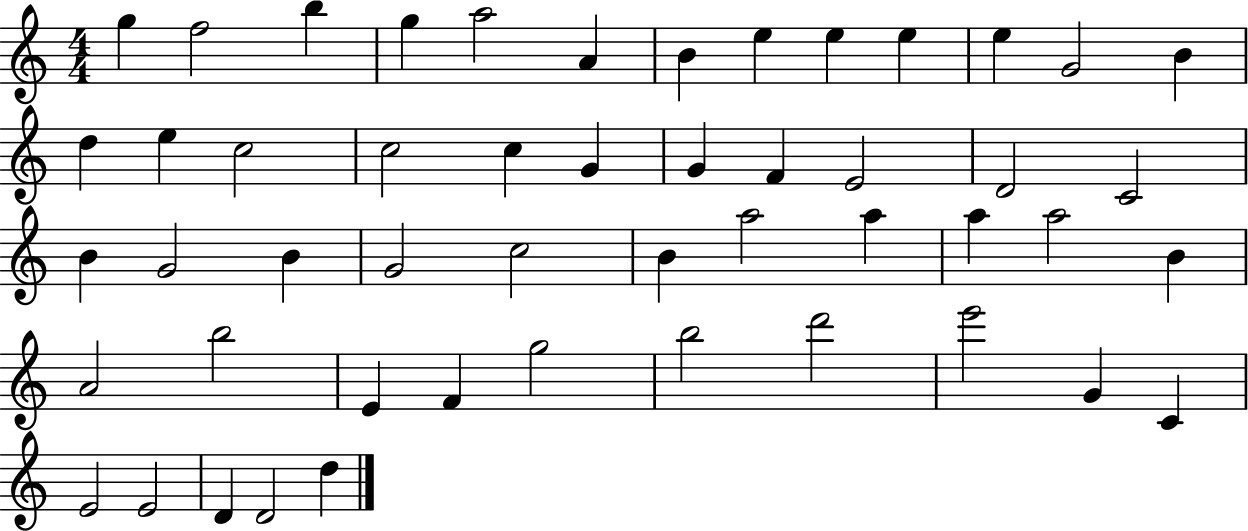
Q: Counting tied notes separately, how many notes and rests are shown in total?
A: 50